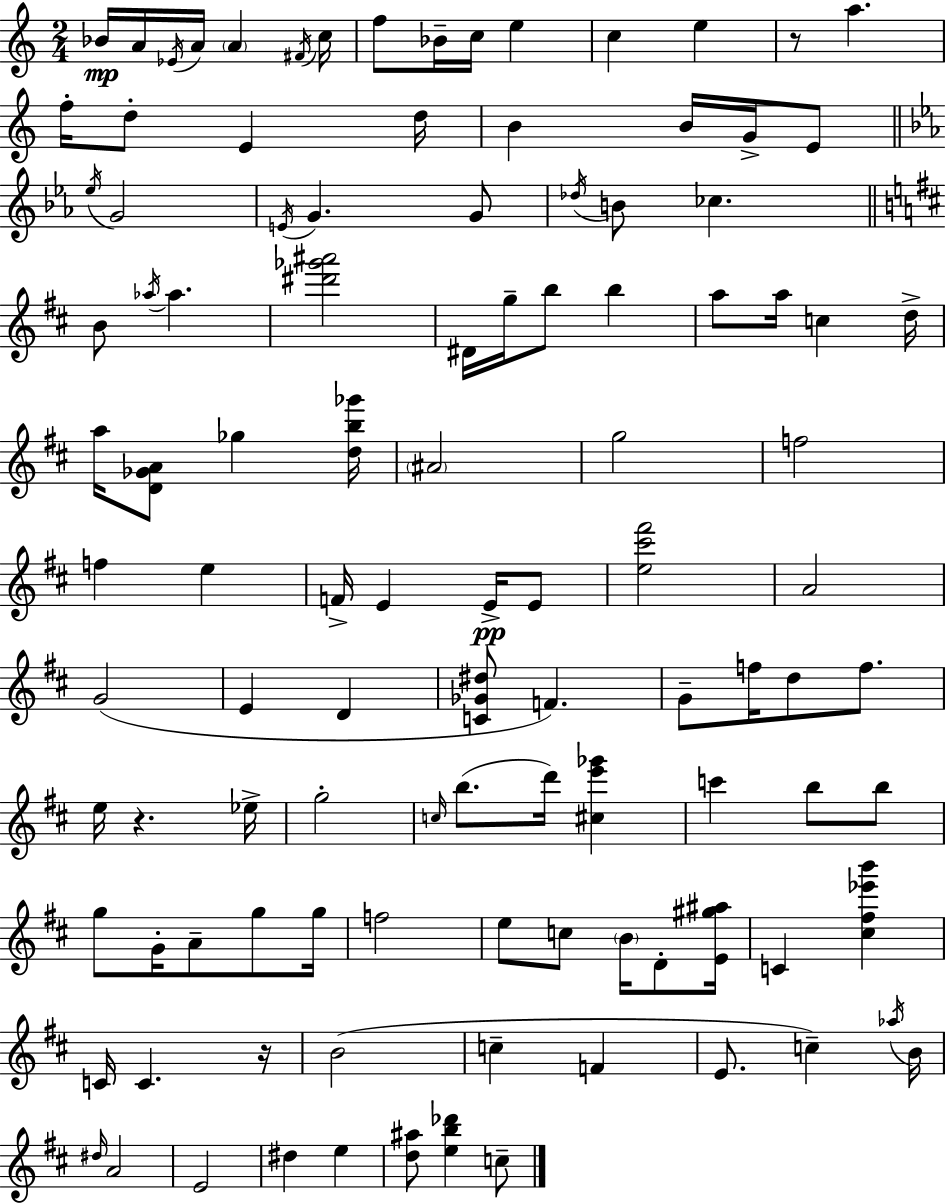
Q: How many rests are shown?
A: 3